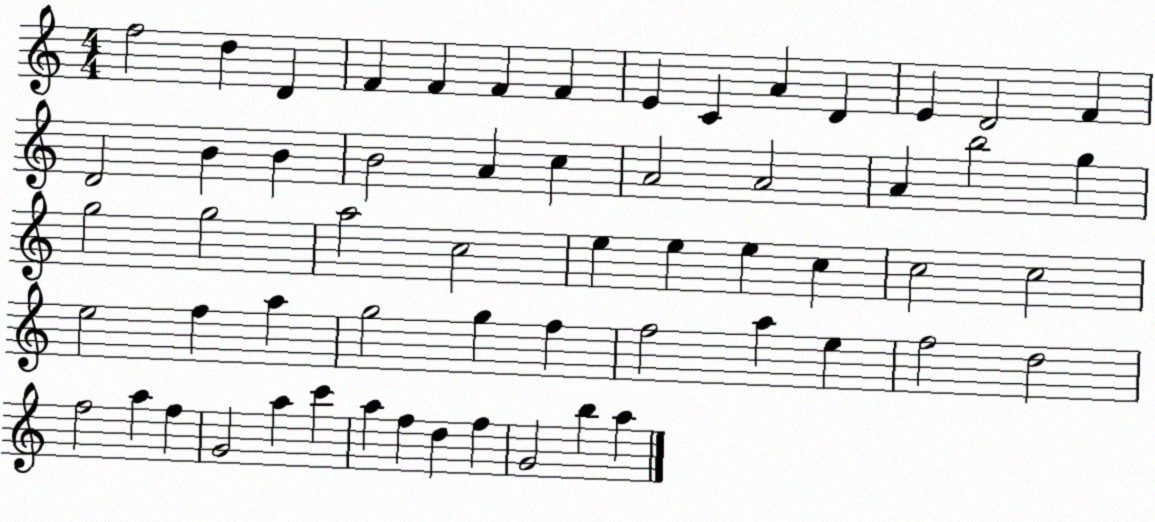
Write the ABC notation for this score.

X:1
T:
M:4/4
L:1/8
K:C
f4 d2 D2 | F2 F2 F2 F2 | E2 C2 A2 D2 | E2 D4 F2 |
D4 B2 B2 | B4 A2 c2 | A4 A4 | A2 b4 g2 |
g4 g4 | a4 c4 | e2 e2 e2 c2 | c4 c4 |
e4 f2 a2 | g4 g2 f2 | f4 a2 e2 | f4 d4 |
f4 a2 f2 | G4 a2 c'2 | a2 f2 d2 f2 | G4 b2 a2 |]